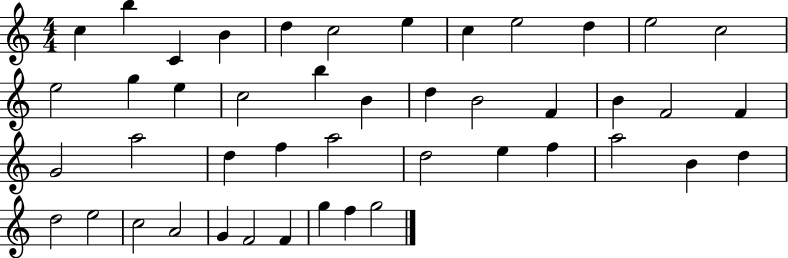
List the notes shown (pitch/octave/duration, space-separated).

C5/q B5/q C4/q B4/q D5/q C5/h E5/q C5/q E5/h D5/q E5/h C5/h E5/h G5/q E5/q C5/h B5/q B4/q D5/q B4/h F4/q B4/q F4/h F4/q G4/h A5/h D5/q F5/q A5/h D5/h E5/q F5/q A5/h B4/q D5/q D5/h E5/h C5/h A4/h G4/q F4/h F4/q G5/q F5/q G5/h